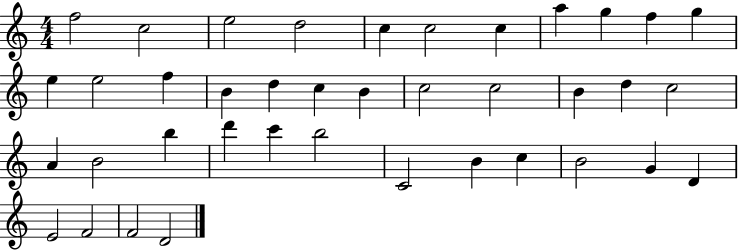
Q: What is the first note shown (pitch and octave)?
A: F5